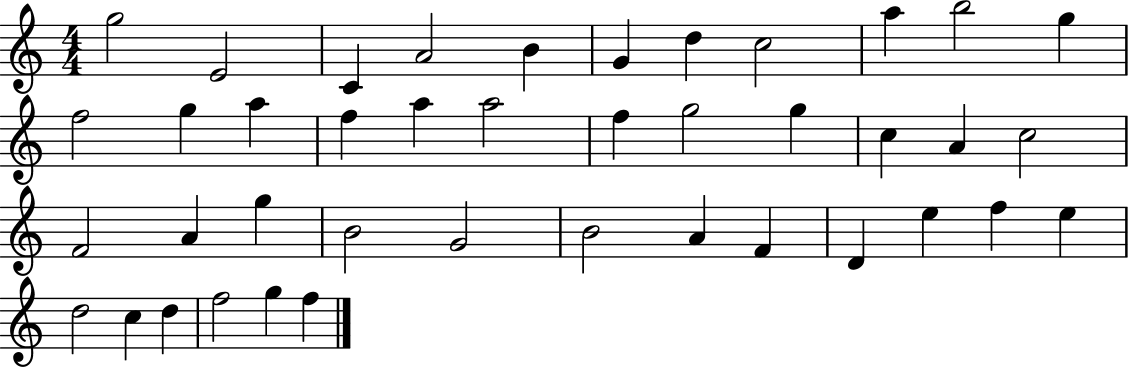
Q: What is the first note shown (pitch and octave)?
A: G5